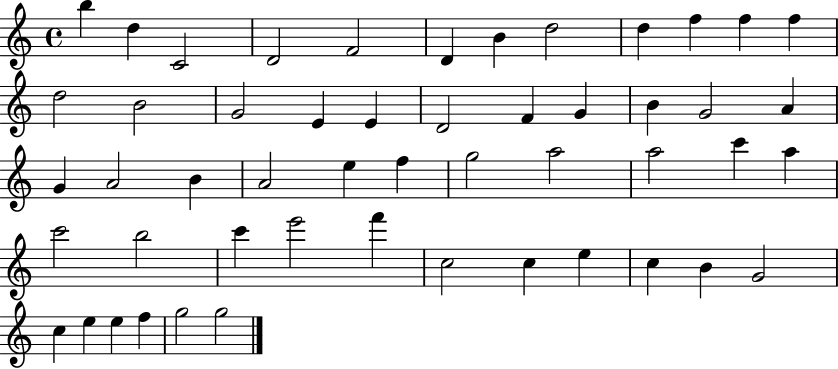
{
  \clef treble
  \time 4/4
  \defaultTimeSignature
  \key c \major
  b''4 d''4 c'2 | d'2 f'2 | d'4 b'4 d''2 | d''4 f''4 f''4 f''4 | \break d''2 b'2 | g'2 e'4 e'4 | d'2 f'4 g'4 | b'4 g'2 a'4 | \break g'4 a'2 b'4 | a'2 e''4 f''4 | g''2 a''2 | a''2 c'''4 a''4 | \break c'''2 b''2 | c'''4 e'''2 f'''4 | c''2 c''4 e''4 | c''4 b'4 g'2 | \break c''4 e''4 e''4 f''4 | g''2 g''2 | \bar "|."
}